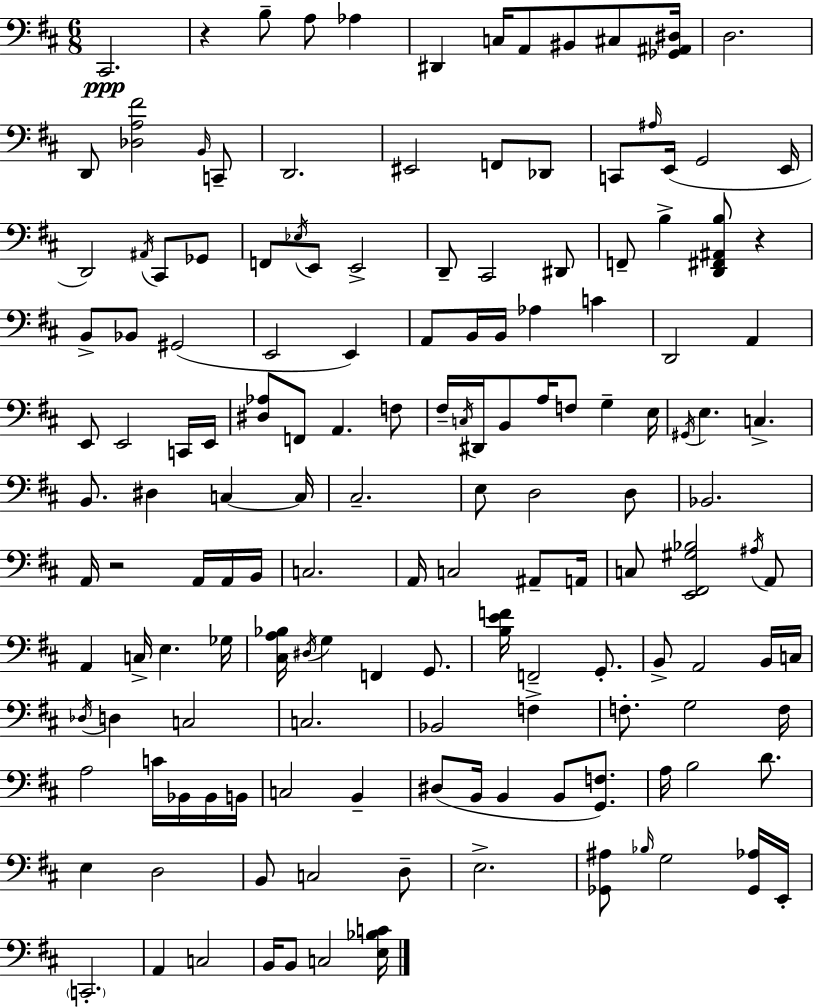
X:1
T:
M:6/8
L:1/8
K:D clef=bass
!ppp!C,,6 | z2 !tenuto!B, A, _A,2 | ^D,,2 =C,/2 A,, ^B,, ^C, [_G,,^A,,^D,]/2 | D,6 |
D,, [_D,A,F]4 {B,,/2} !tenuto!=C,, | D,,6 | ^E,,4 =F,, _D,, | =C,, {^A,/2} (E,,/2 G,,4 E,,/2 |
D,,4) {/^A,,/2} C,, _G,, | =F,, {/_E,/2} =E,, !accent!=E,,4 | !tenuto!D,, C,,4 ^D,, | !tenuto!=F,, !accent!B,2 [D,,^F,,^A,,B,] z2 |
!accent!B,, _B,, (^G,,4 | E,,4 E,,2) | A,, B,,/2 B,,/2 _A,2 =C2 | D,,4 A,,2 |
E,, E,,4 =C,,/2 E,,/2 | [^D,_A,] =F,, =A,,3 =F, | !tenuto!F,/2 {/=C,/2} ^D,,/2 B,, A,/2 =F, !tenuto!G,2 E,/2 | {/^G,,/2} E,3 !accent!=C,3 |
B,,3/2 ^D,2 =C,2- =C,/2 | !tenuto!C,6 | E, D,4 D, | _B,,6 |
A,,/2 z4 A,,/2 A,,/2 B,,/2 | =C,6 | A,,/2 =C,4 !tenuto!^A,, =A,,/2 | =C, [E,,F,,^G,_B,]4 {/^A,/2} =A,, |
A,,2 !accent!=C,/2 E,3 _G,/2 | [C,A,_B,]/2 {/^D,/2} G,2 =F,,2 G,,3/2 | [B,E=F]/2 !tenuto!=F,,4 .G,,3/2 | !accent!B,, A,,4 B,,/2 =C,/2 |
{/_D,/2} =D,2 =C,4 | =C,6 | _B,,4 !accent!=F,2 | .=F,3/2 G,4 =F,/2 |
A,4 =C/2 _B,,/2 _B,,/2 =B,,/2 | =C,4 !tenuto!B,,2 | (^D, B,,/2 B,,2 B,, [G,,=F,]3/2) | A,/2 B,4 D3/2 |
E,2 D,4 | B,, =C,4 !tenuto!D, | !accent!E,6 | [_G,,^A,] {_B,/2} =G,4 [_G,,_A,]/2 .E,,/2 |
.=C,,6 | A,,2 =C,4 | B,,/2 B,, =C,4 [E,_B,=C]/2 |]